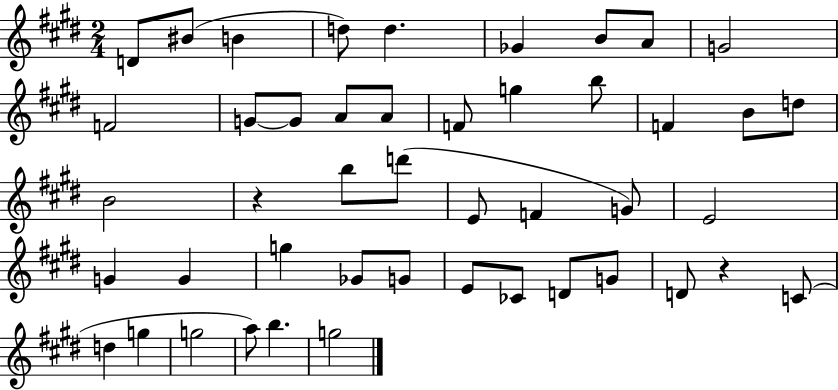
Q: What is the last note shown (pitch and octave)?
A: G5